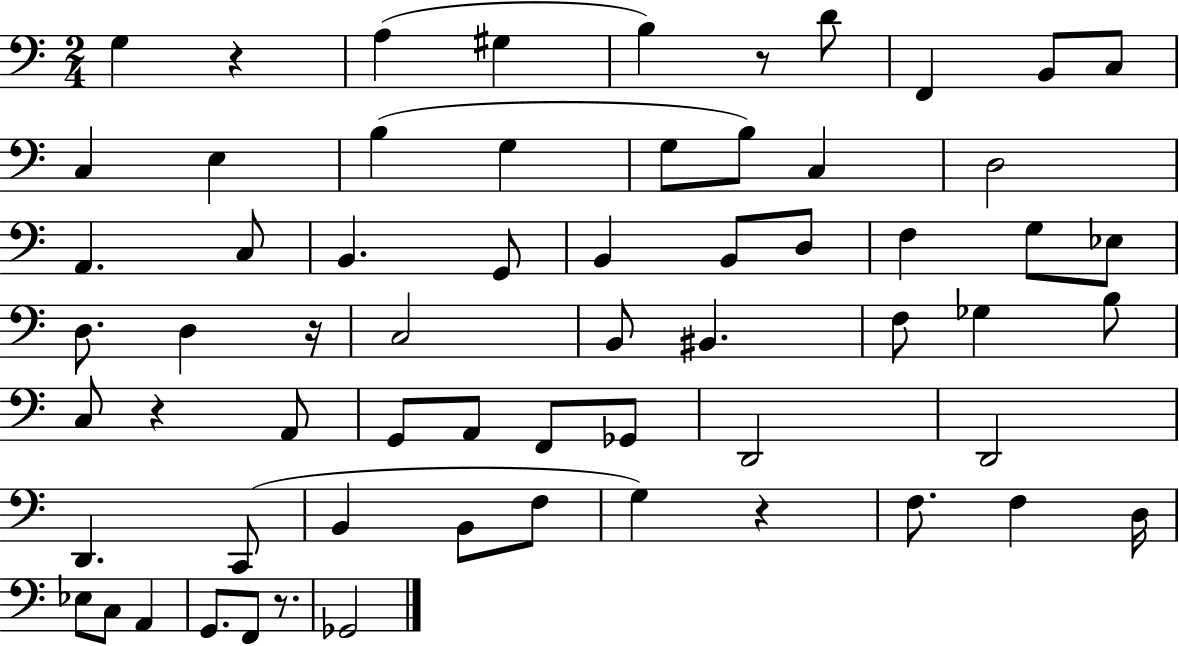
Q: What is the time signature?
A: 2/4